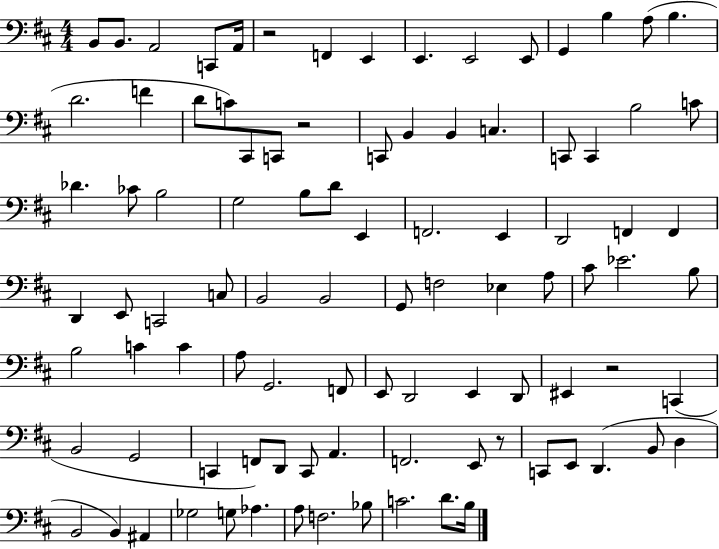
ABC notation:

X:1
T:
M:4/4
L:1/8
K:D clef=bass
B,, B,,3/2 A,,4 =C,, A,,/2 | z4 =F,,2 E,,2 | E,,3 E,,4 E,, | G,,2 B,2 (A, B,3 |
D6 =F2 | D =C) ^C,, =C,, z4 | =C,, B,,2 B,,2 =C,3 | =C,, =C,,2 B,4 =C |
_D3 _C B,4 | G,4 B, D E,,2 | =F,,6 E,,2 | D,,4 =F,,2 =F,,2 |
D,,2 E,, =C,,4 =C, | B,,4 B,,4 | G,, =F,4 _E,2 A, | C _E6 B, |
B,4 =C2 =C2 | A, G,,6 =F,, | E,, D,,4 E,,2 D,, | ^E,,2 z4 (=C,,2 |
B,,4 G,,4 | =C,,2 =F,,) D,, =C,, A,,3 | =F,,6 E,, z | =C,, E,, (D,,3 B,, D,2 |
B,,4 B,,2) ^A,,2 | _G,4 =G, _A,3 | A, =F,6 _B, | =C6 D3/2 B,/2 |]